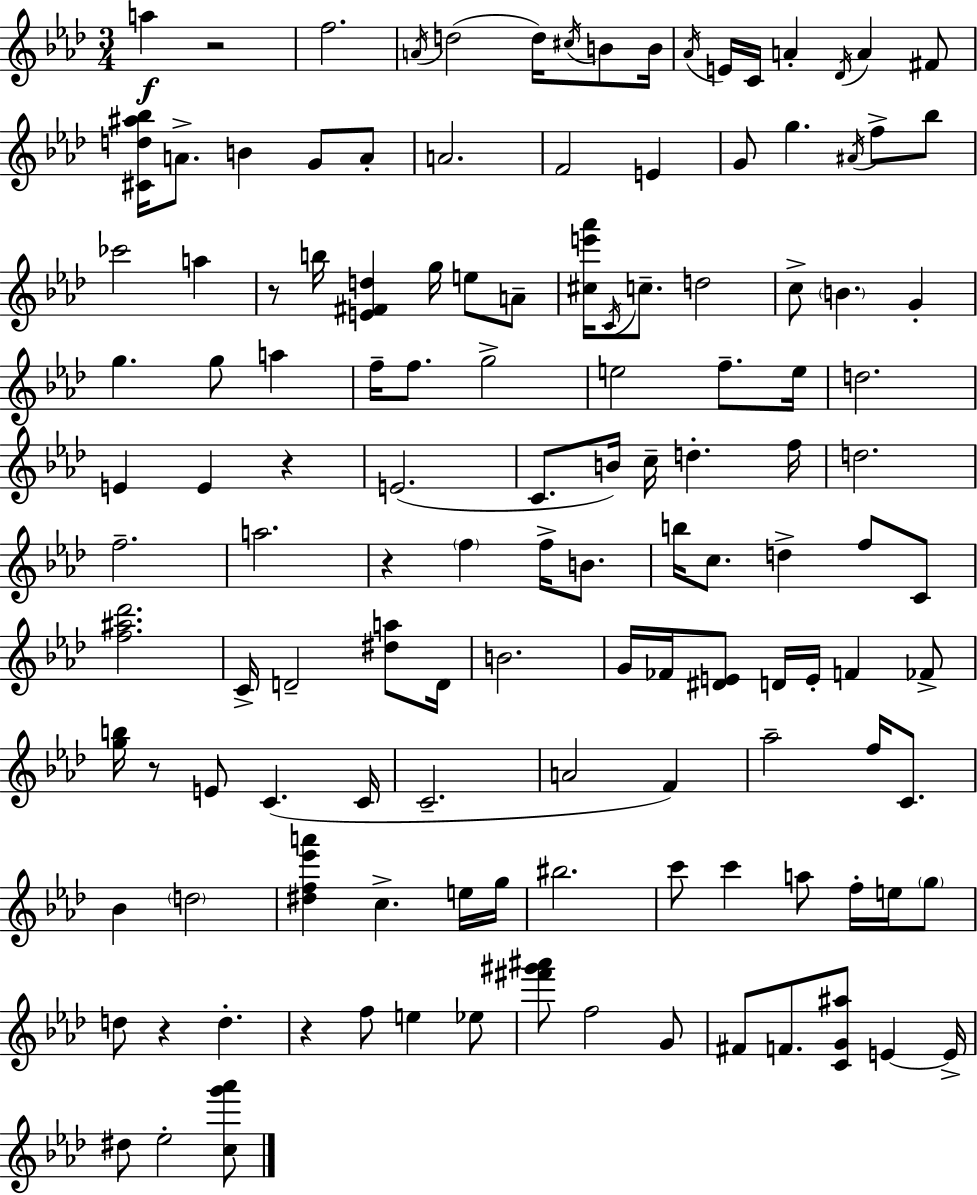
X:1
T:
M:3/4
L:1/8
K:Ab
!f!=a2 z4 | f6 | {/=A/2} (=d4 =d/2) {/^c/2} =B =B/2 | {/A/2} =E/2 C/2 .=A2 {/D/2} =A2 ^F |
[^C=d^ab]/2 !accent!=A3/2 =B2 G .=A | =A6 | F4 =E2 | G g3 {/^A/2} !accent!f b |
_c'4 =a2 | z =b/2 [=E^F=d]2 g/2 =e !tenuto!=A | [^c=e'a']/2 {/=C/2} !tenuto!=c3/2 =d4 | !accent!c =B3 .G2 |
g3 g =a2 | !tenuto!f/2 f3/2 !accent!g4 | =e4 !tenuto!f3/2 =e/2 | =d6 |
=E2 =E2 z2 | (=E6 | C3/2 =B/2) !tenuto!c/2 .=d3 f/2 | =d6 |
!tenuto!f6 | =a6 | z2 f2 !accent!f/2 =B3/2 | =b/2 c3/2 !accent!=d2 f C |
[f^ad']6 | !accent!C/2 !tenuto!=D4 [^d=a] =D/2 | =B6 | G/2 _F/2 [^D=E] =D/2 .=E/2 =F2 !accent!_F |
[g=b]/2 z =E (C3 C/2 | !tenuto!C6 | =A4 F2) | !tenuto!a4 f/2 C3/2 |
B2 =d4 | [^dfe'=a']2 !accent!c3 =e/2 g/2 | ^b6 | c' c'2 =a .f/2 =e/2 g |
=d z2 .=d3 | z2 f =e2 _e | [^f'^g'^a'] =f4 =G | ^F =F3/2 [CG^a] =E2- !accent!=E/2 |
^d .e4 [cg'a'] |]